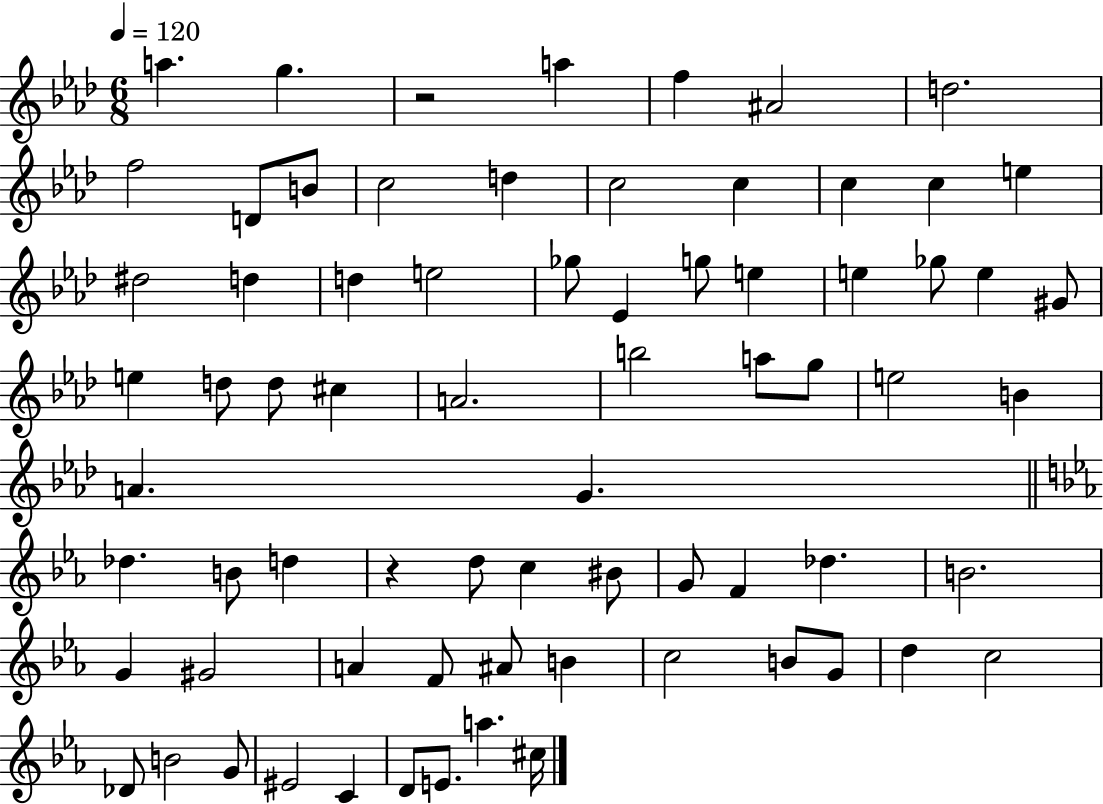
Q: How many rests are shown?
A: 2